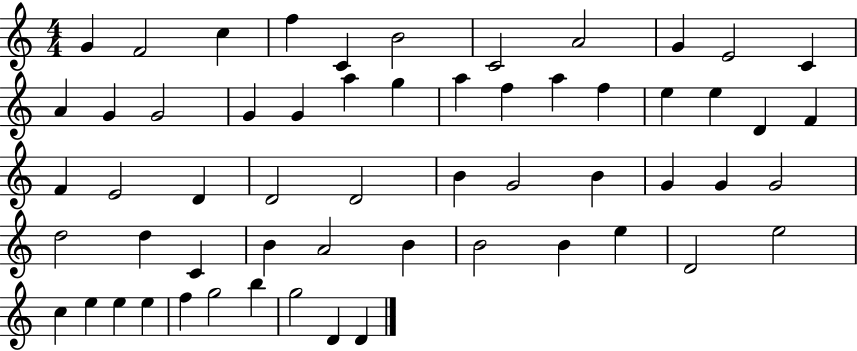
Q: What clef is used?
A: treble